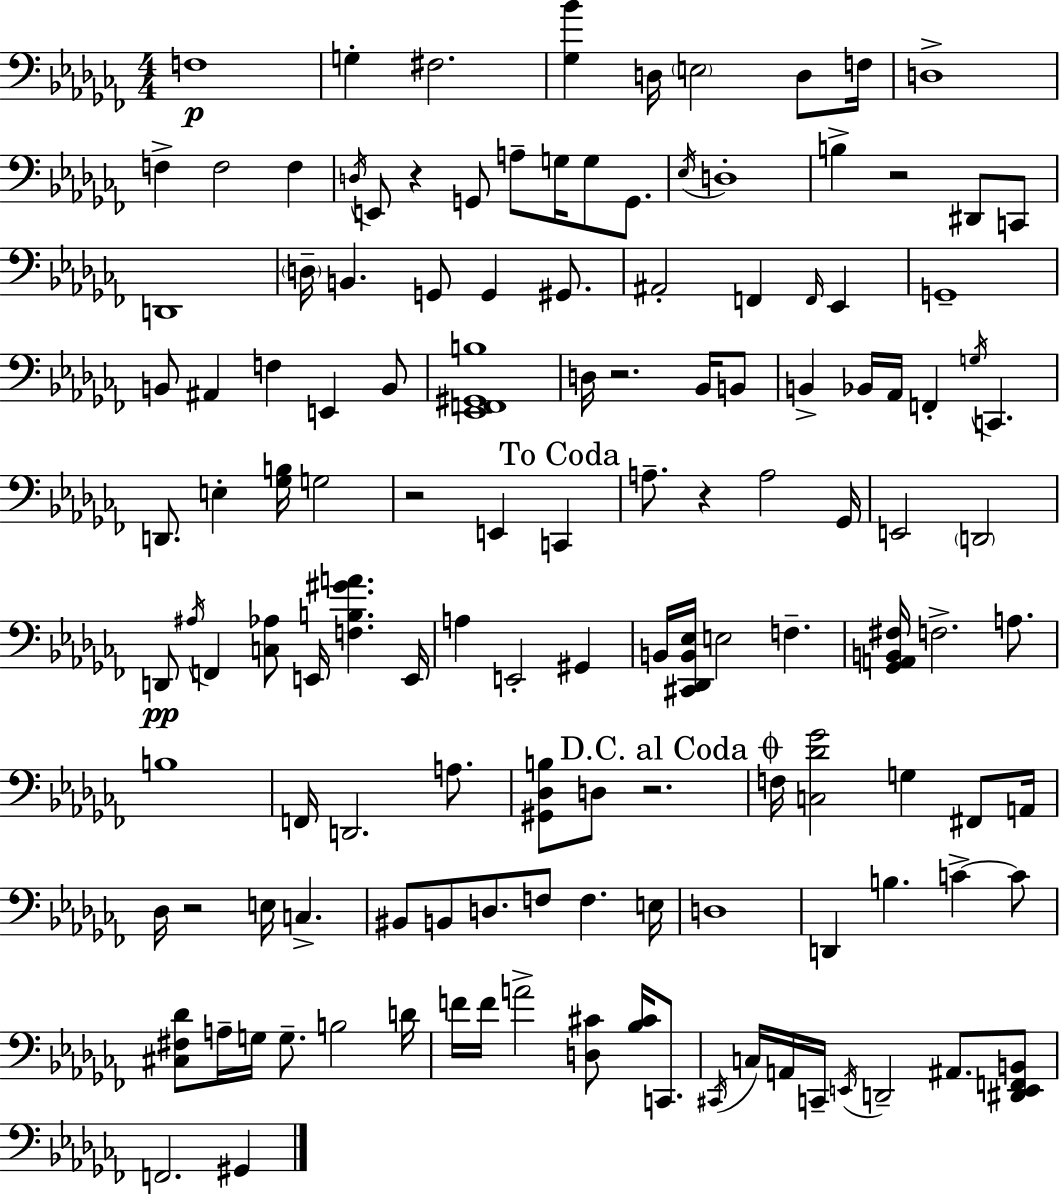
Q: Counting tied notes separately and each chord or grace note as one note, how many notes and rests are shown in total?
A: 132